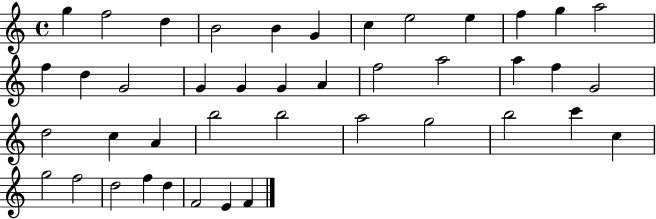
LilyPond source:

{
  \clef treble
  \time 4/4
  \defaultTimeSignature
  \key c \major
  g''4 f''2 d''4 | b'2 b'4 g'4 | c''4 e''2 e''4 | f''4 g''4 a''2 | \break f''4 d''4 g'2 | g'4 g'4 g'4 a'4 | f''2 a''2 | a''4 f''4 g'2 | \break d''2 c''4 a'4 | b''2 b''2 | a''2 g''2 | b''2 c'''4 c''4 | \break g''2 f''2 | d''2 f''4 d''4 | f'2 e'4 f'4 | \bar "|."
}